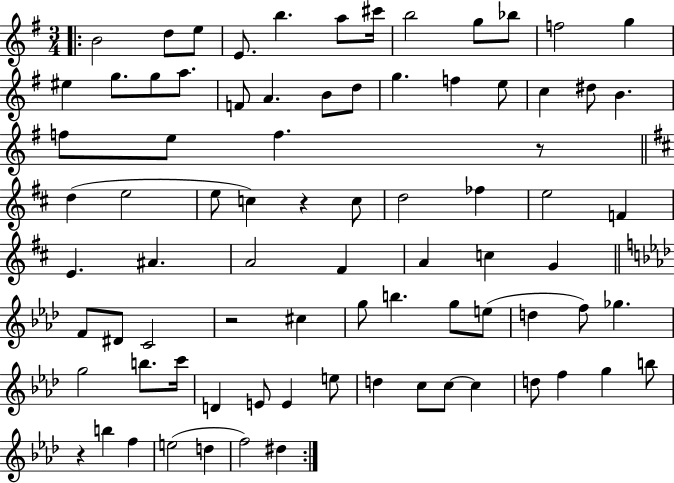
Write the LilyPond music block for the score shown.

{
  \clef treble
  \numericTimeSignature
  \time 3/4
  \key g \major
  \repeat volta 2 { \bar ".|:" b'2 d''8 e''8 | e'8. b''4. a''8 cis'''16 | b''2 g''8 bes''8 | f''2 g''4 | \break eis''4 g''8. g''8 a''8. | f'8 a'4. b'8 d''8 | g''4. f''4 e''8 | c''4 dis''8 b'4. | \break f''8 e''8 f''4. r8 | \bar "||" \break \key d \major d''4( e''2 | e''8 c''4) r4 c''8 | d''2 fes''4 | e''2 f'4 | \break e'4. ais'4. | a'2 fis'4 | a'4 c''4 g'4 | \bar "||" \break \key f \minor f'8 dis'8 c'2 | r2 cis''4 | g''8 b''4. g''8 e''8( | d''4 f''8) ges''4. | \break g''2 b''8. c'''16 | d'4 e'8 e'4 e''8 | d''4 c''8 c''8~ c''4 | d''8 f''4 g''4 b''8 | \break r4 b''4 f''4 | e''2( d''4 | f''2) dis''4 | }
}